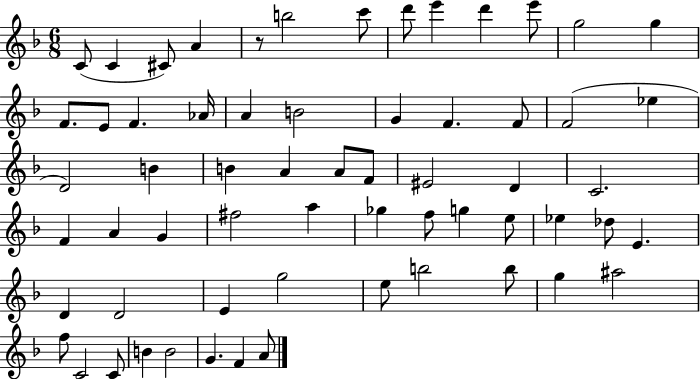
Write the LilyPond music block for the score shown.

{
  \clef treble
  \numericTimeSignature
  \time 6/8
  \key f \major
  c'8( c'4 cis'8) a'4 | r8 b''2 c'''8 | d'''8 e'''4 d'''4 e'''8 | g''2 g''4 | \break f'8. e'8 f'4. aes'16 | a'4 b'2 | g'4 f'4. f'8 | f'2( ees''4 | \break d'2) b'4 | b'4 a'4 a'8 f'8 | eis'2 d'4 | c'2. | \break f'4 a'4 g'4 | fis''2 a''4 | ges''4 f''8 g''4 e''8 | ees''4 des''8 e'4. | \break d'4 d'2 | e'4 g''2 | e''8 b''2 b''8 | g''4 ais''2 | \break f''8 c'2 c'8 | b'4 b'2 | g'4. f'4 a'8 | \bar "|."
}